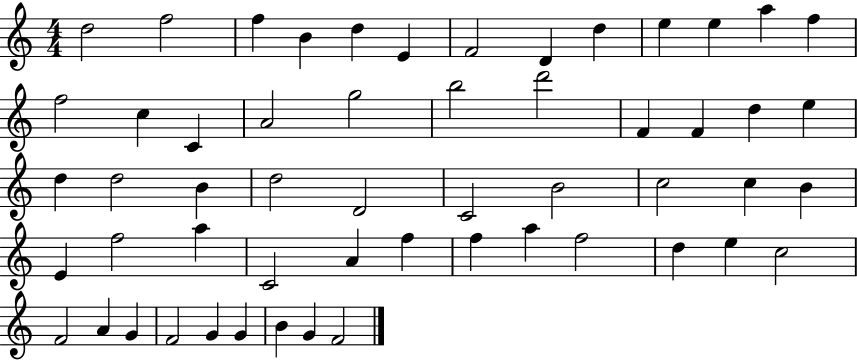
{
  \clef treble
  \numericTimeSignature
  \time 4/4
  \key c \major
  d''2 f''2 | f''4 b'4 d''4 e'4 | f'2 d'4 d''4 | e''4 e''4 a''4 f''4 | \break f''2 c''4 c'4 | a'2 g''2 | b''2 d'''2 | f'4 f'4 d''4 e''4 | \break d''4 d''2 b'4 | d''2 d'2 | c'2 b'2 | c''2 c''4 b'4 | \break e'4 f''2 a''4 | c'2 a'4 f''4 | f''4 a''4 f''2 | d''4 e''4 c''2 | \break f'2 a'4 g'4 | f'2 g'4 g'4 | b'4 g'4 f'2 | \bar "|."
}